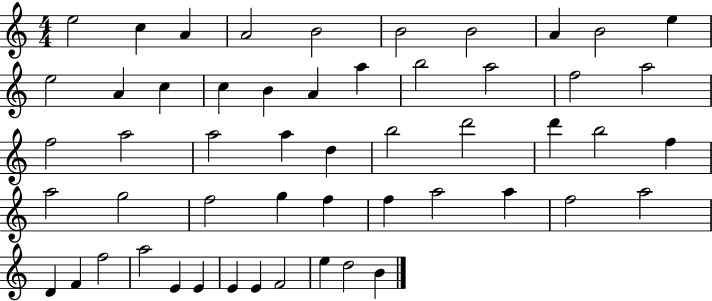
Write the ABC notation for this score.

X:1
T:
M:4/4
L:1/8
K:C
e4 c2 A2 | A4 B4 | B4 B4 | A2 B4 e2 |
e4 A2 c2 | c2 B2 A2 a2 | b4 a4 | f4 a4 |
f4 a4 | a4 a2 d2 | b4 d'4 | d'2 b4 f2 |
a4 g4 | f4 g2 f2 | f2 a4 a2 | f4 a4 |
D2 F2 f4 | a4 E2 E2 | E2 E2 F4 | e2 d4 B2 |]